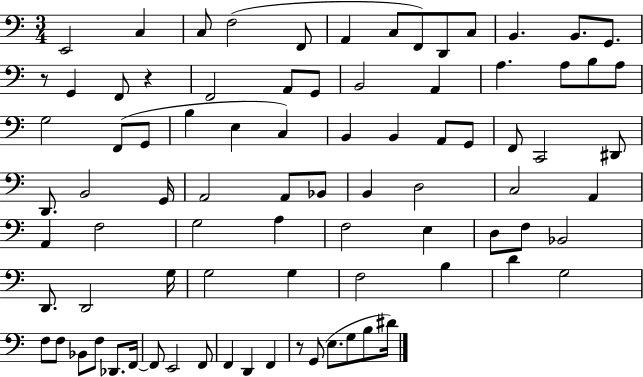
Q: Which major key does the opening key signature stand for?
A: C major